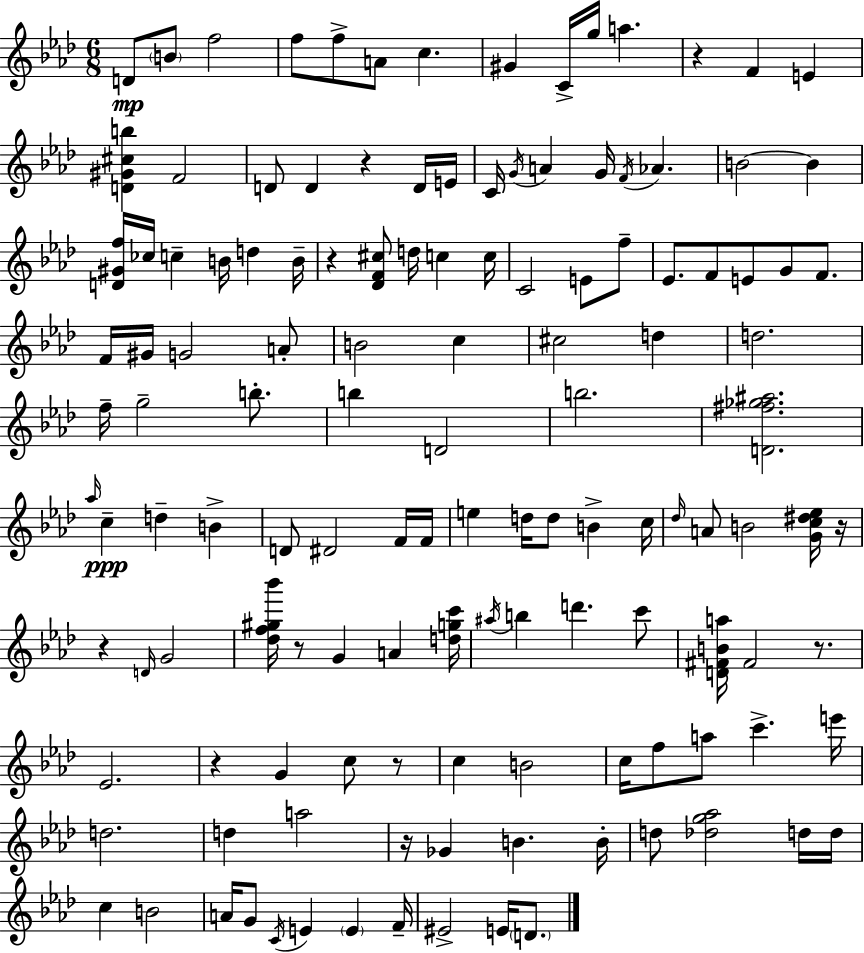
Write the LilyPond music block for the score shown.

{
  \clef treble
  \numericTimeSignature
  \time 6/8
  \key aes \major
  d'8\mp \parenthesize b'8 f''2 | f''8 f''8-> a'8 c''4. | gis'4 c'16-> g''16 a''4. | r4 f'4 e'4 | \break <d' gis' cis'' b''>4 f'2 | d'8 d'4 r4 d'16 e'16 | c'16 \acciaccatura { g'16 } a'4 g'16 \acciaccatura { f'16 } aes'4. | b'2~ b'4 | \break <d' gis' f''>16 ces''16 c''4-- b'16 d''4 b'16-- | r4 <des' f' cis''>8 d''16 c''4 c''16 | c'2 e'8 f''8-- | ees'8. f'8 e'8 g'8 f'8. | \break f'16 gis'16 g'2 a'8-. | b'2 c''4 | cis''2 d''4 | d''2. | \break f''16-- g''2-- b''8.-. | b''4 d'2 | b''2. | <d' fis'' ges'' ais''>2. | \break \grace { aes''16 } c''4--\ppp d''4-- b'4-> | d'8 dis'2 f'16 f'16 | e''4 d''16 d''8 b'4-> c''16 | \grace { des''16 } a'8 b'2 <g' c'' dis'' ees''>16 r16 | \break r4 \grace { d'16 } g'2 | <des'' f'' gis'' bes'''>16 r8 g'4 a'4 <d'' g'' c'''>16 | \acciaccatura { ais''16 } b''4 d'''4. c'''8 | <d' fis' b' a''>16 fis'2 r8. | \break ees'2. | r4 g'4 c''8 r8 | c''4 b'2 | c''16 f''8 a''8 c'''4.-> e'''16 | \break d''2. | d''4 a''2 | r16 ges'4 b'4. b'16-. | d''8 <des'' g'' aes''>2 d''16 d''16 | \break c''4 b'2 | a'16 g'8 \acciaccatura { c'16 } e'4 \parenthesize e'4 f'16-- | eis'2-> e'16 \parenthesize d'8. | \bar "|."
}